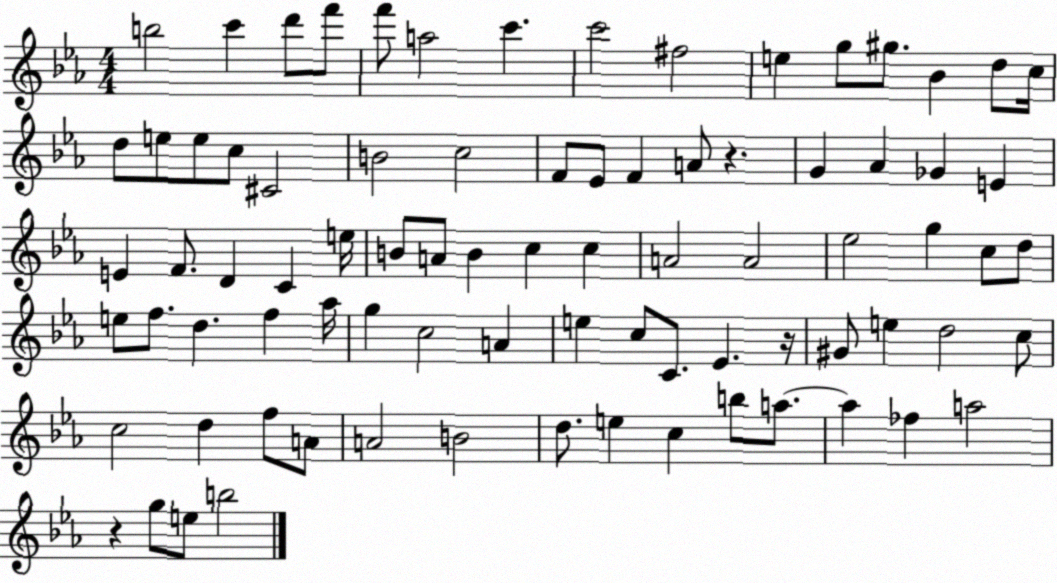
X:1
T:
M:4/4
L:1/8
K:Eb
=b4 c'2 d' f' | f' =a4 c'3 | c'4 ^f4 | =e2 g ^g3/2 B2 d c/2 |
d =e =e c ^C4 | =B4 c4 | F E F2 =A z3 | G2 A2 _G2 =E2 |
=E2 F3/2 D2 C2 =e/2 | =B =A =B2 c2 c2 | =A4 =A4 | e4 g2 c d |
=e f3/2 d3 f2 a/2 | g2 c4 =A2 | =e2 c C3/2 _E3 z/2 | ^G =e2 d4 c |
c4 d2 f =A | =A4 =B4 | d3/2 =e2 c2 =b =a3/2- | =a2 _f2 =a4 |
z2 g =e =b4 |]